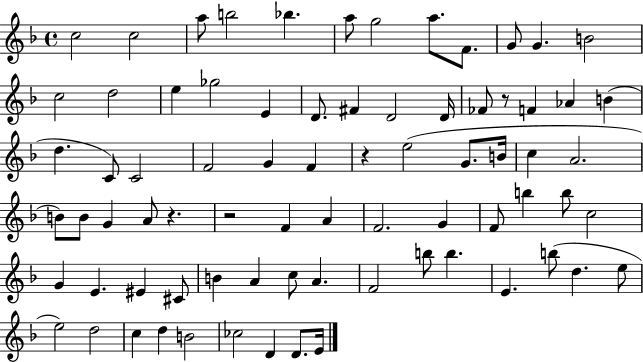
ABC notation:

X:1
T:
M:C
L:1/8
K:F
c4 c4 | a =b4 _b3 | a g4 a3/2 F3/2 | G G3 =B4 |
c4 d4 | e2 _g4 E2 | D3/2 ^F2 D4 D/2 | _F z =F2 _A2 (=B2 |
d3 C) C4 | F4 G2 F2 | z2 (e4 G3/2 =B/2 | c2 A6 |
=B) =B G2 A z3 | z4 F2 A2 | F6 G2 | F =b2 =b c4 |
G2 E3 ^E2 ^C | =B2 A2 c A3 | F4 =b =b3 | E3 (=b d3 e |
e4) d4 | c2 d2 =B4 | _c4 D2 D3/2 E/2 |]